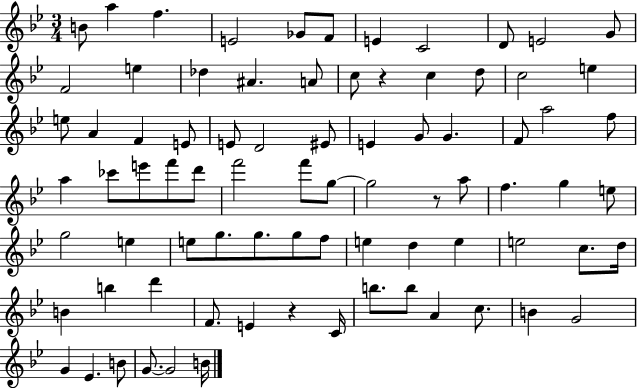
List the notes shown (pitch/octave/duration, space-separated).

B4/e A5/q F5/q. E4/h Gb4/e F4/e E4/q C4/h D4/e E4/h G4/e F4/h E5/q Db5/q A#4/q. A4/e C5/e R/q C5/q D5/e C5/h E5/q E5/e A4/q F4/q E4/e E4/e D4/h E#4/e E4/q G4/e G4/q. F4/e A5/h F5/e A5/q Cb6/e E6/e F6/e D6/e F6/h F6/e G5/e G5/h R/e A5/e F5/q. G5/q E5/e G5/h E5/q E5/e G5/e. G5/e. G5/e F5/e E5/q D5/q E5/q E5/h C5/e. D5/s B4/q B5/q D6/q F4/e. E4/q R/q C4/s B5/e. B5/e A4/q C5/e. B4/q G4/h G4/q Eb4/q. B4/e G4/e. G4/h B4/s